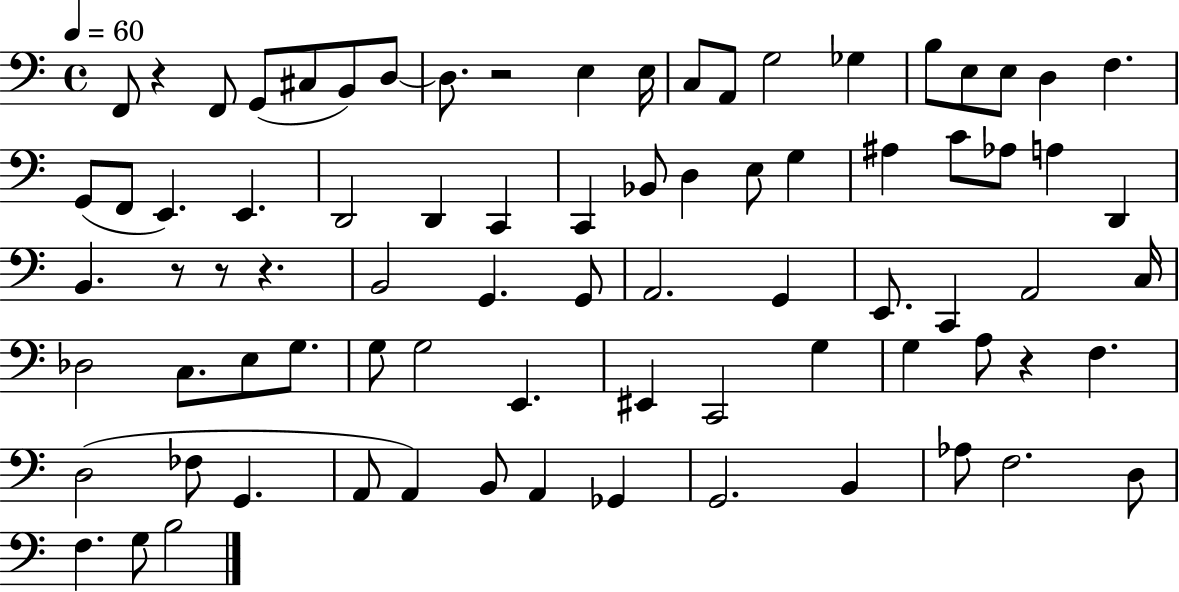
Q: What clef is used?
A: bass